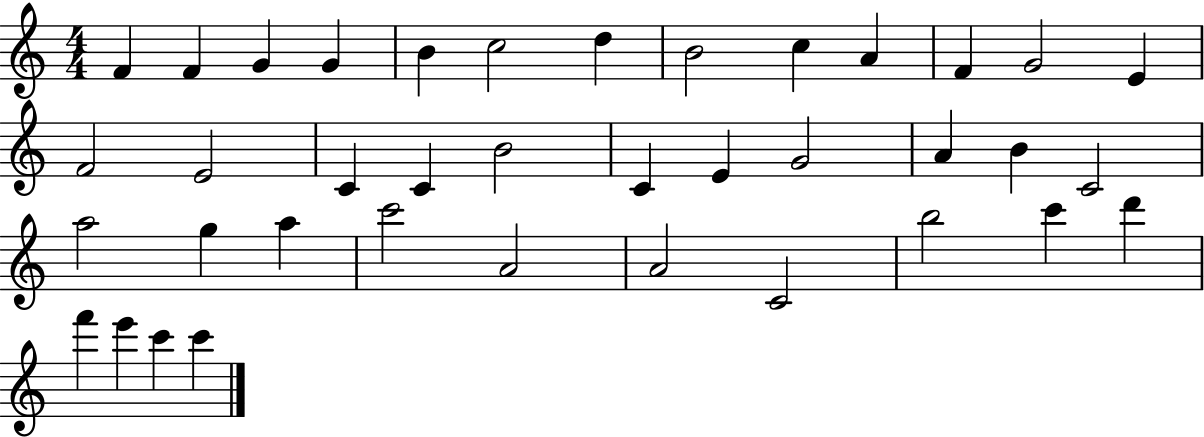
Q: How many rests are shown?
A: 0